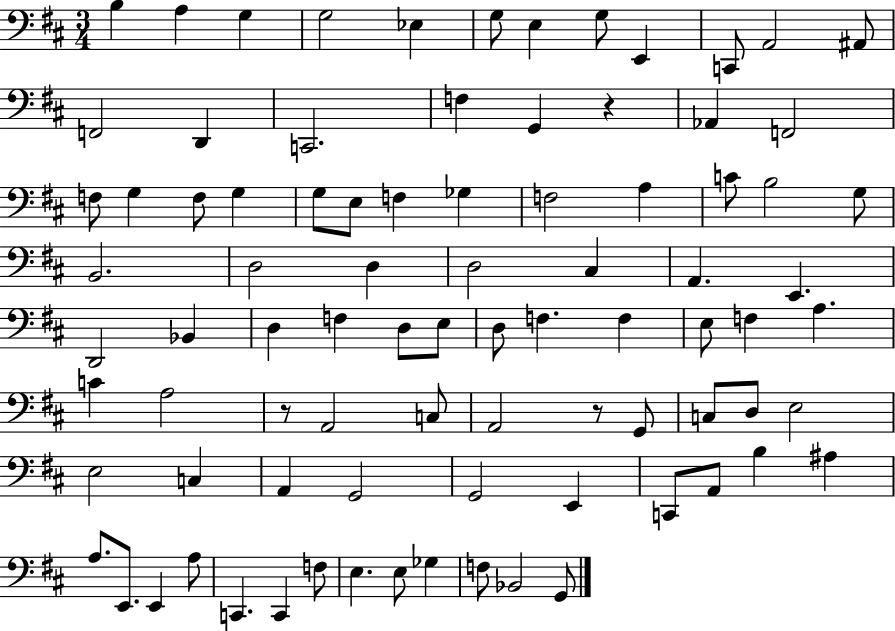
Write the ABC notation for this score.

X:1
T:
M:3/4
L:1/8
K:D clef=bass
B,2 A,2 G,2 | G,4 _E,2 | G, E,2 G, E,,2 | =C,, A,,4 ^A,, |
=F,,4 D,,2 | =C,,6 | =F,2 G,,2 z2 | _A,,2 =F,,4 |
=F, G,2 =F, G,2 | G, E, =F,2 _G,2 | =F,4 A,2 | =C B,4 G, |
B,,6 | D,4 D,2 | D,4 C,2 | A,,3 E,,3 |
D,,4 _B,,2 | D,2 =F,2 D, E, | D, =F,3 =F,2 | E, =F,2 A,3 |
=C2 A,4 | z A,,4 =C, | A,,4 z G,, | =C, D, E,4 |
E,4 =C,2 | A,,2 G,,4 | G,,4 E,,2 | =C,, A,, B,2 ^A,2 |
A,3/2 E,,3/2 E,,2 A, | =C,,3 =C,,2 =F, | E,3 E, _G,2 | =F, _B,,4 G,, |]